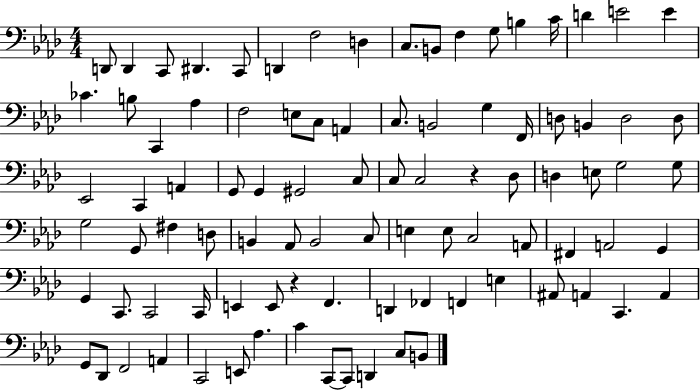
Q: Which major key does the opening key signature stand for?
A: Ab major